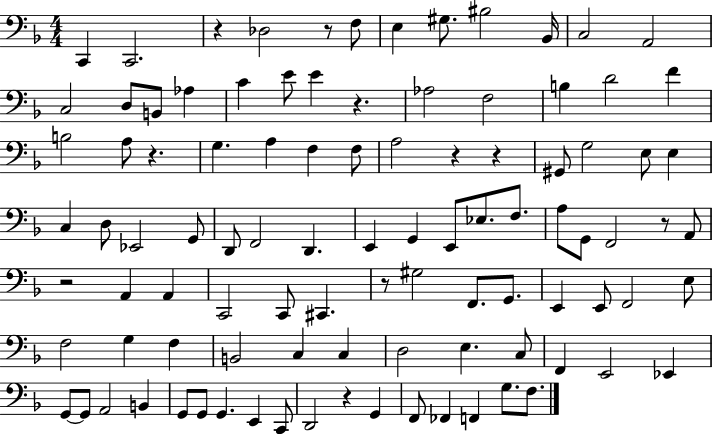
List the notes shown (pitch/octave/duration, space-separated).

C2/q C2/h. R/q Db3/h R/e F3/e E3/q G#3/e. B#3/h Bb2/s C3/h A2/h C3/h D3/e B2/e Ab3/q C4/q E4/e E4/q R/q. Ab3/h F3/h B3/q D4/h F4/q B3/h A3/e R/q. G3/q. A3/q F3/q F3/e A3/h R/q R/q G#2/e G3/h E3/e E3/q C3/q D3/e Eb2/h G2/e D2/e F2/h D2/q. E2/q G2/q E2/e Eb3/e. F3/e. A3/e G2/e F2/h R/e A2/e R/h A2/q A2/q C2/h C2/e C#2/q. R/e G#3/h F2/e. G2/e. E2/q E2/e F2/h E3/e F3/h G3/q F3/q B2/h C3/q C3/q D3/h E3/q. C3/e F2/q E2/h Eb2/q G2/e G2/e A2/h B2/q G2/e G2/e G2/q. E2/q C2/e D2/h R/q G2/q F2/e Fb2/q F2/q G3/e. F3/e.